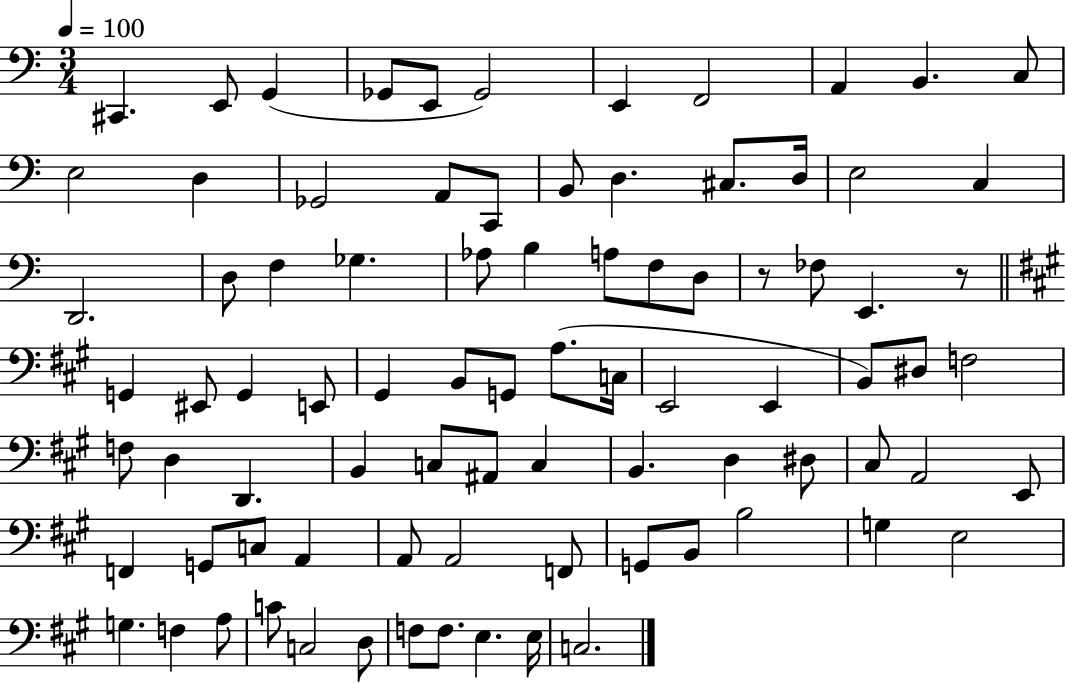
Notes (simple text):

C#2/q. E2/e G2/q Gb2/e E2/e Gb2/h E2/q F2/h A2/q B2/q. C3/e E3/h D3/q Gb2/h A2/e C2/e B2/e D3/q. C#3/e. D3/s E3/h C3/q D2/h. D3/e F3/q Gb3/q. Ab3/e B3/q A3/e F3/e D3/e R/e Fb3/e E2/q. R/e G2/q E#2/e G2/q E2/e G#2/q B2/e G2/e A3/e. C3/s E2/h E2/q B2/e D#3/e F3/h F3/e D3/q D2/q. B2/q C3/e A#2/e C3/q B2/q. D3/q D#3/e C#3/e A2/h E2/e F2/q G2/e C3/e A2/q A2/e A2/h F2/e G2/e B2/e B3/h G3/q E3/h G3/q. F3/q A3/e C4/e C3/h D3/e F3/e F3/e. E3/q. E3/s C3/h.